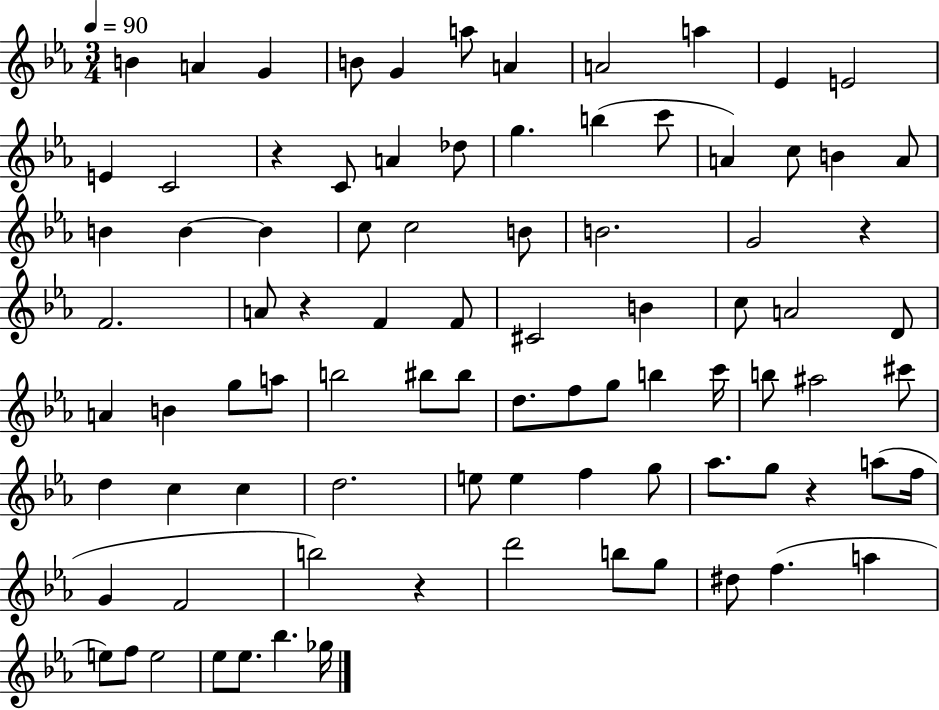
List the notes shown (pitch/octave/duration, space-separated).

B4/q A4/q G4/q B4/e G4/q A5/e A4/q A4/h A5/q Eb4/q E4/h E4/q C4/h R/q C4/e A4/q Db5/e G5/q. B5/q C6/e A4/q C5/e B4/q A4/e B4/q B4/q B4/q C5/e C5/h B4/e B4/h. G4/h R/q F4/h. A4/e R/q F4/q F4/e C#4/h B4/q C5/e A4/h D4/e A4/q B4/q G5/e A5/e B5/h B#5/e B#5/e D5/e. F5/e G5/e B5/q C6/s B5/e A#5/h C#6/e D5/q C5/q C5/q D5/h. E5/e E5/q F5/q G5/e Ab5/e. G5/e R/q A5/e F5/s G4/q F4/h B5/h R/q D6/h B5/e G5/e D#5/e F5/q. A5/q E5/e F5/e E5/h Eb5/e Eb5/e. Bb5/q. Gb5/s